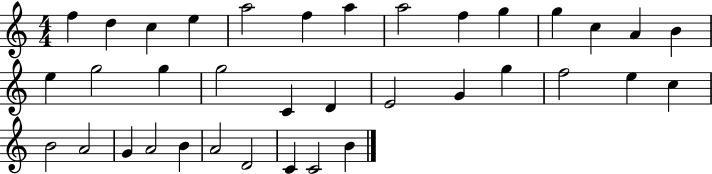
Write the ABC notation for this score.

X:1
T:
M:4/4
L:1/8
K:C
f2 d2 c2 e2 | a4 f2 a2 | a4 f2 g2 | g2 c2 A2 B2 |
e2 g4 g2 | g4 C2 D2 | E4 G2 g2 | f4 e2 c2 |
B4 A4 | G2 A4 B2 | A4 D4 | C2 C4 B2 |]